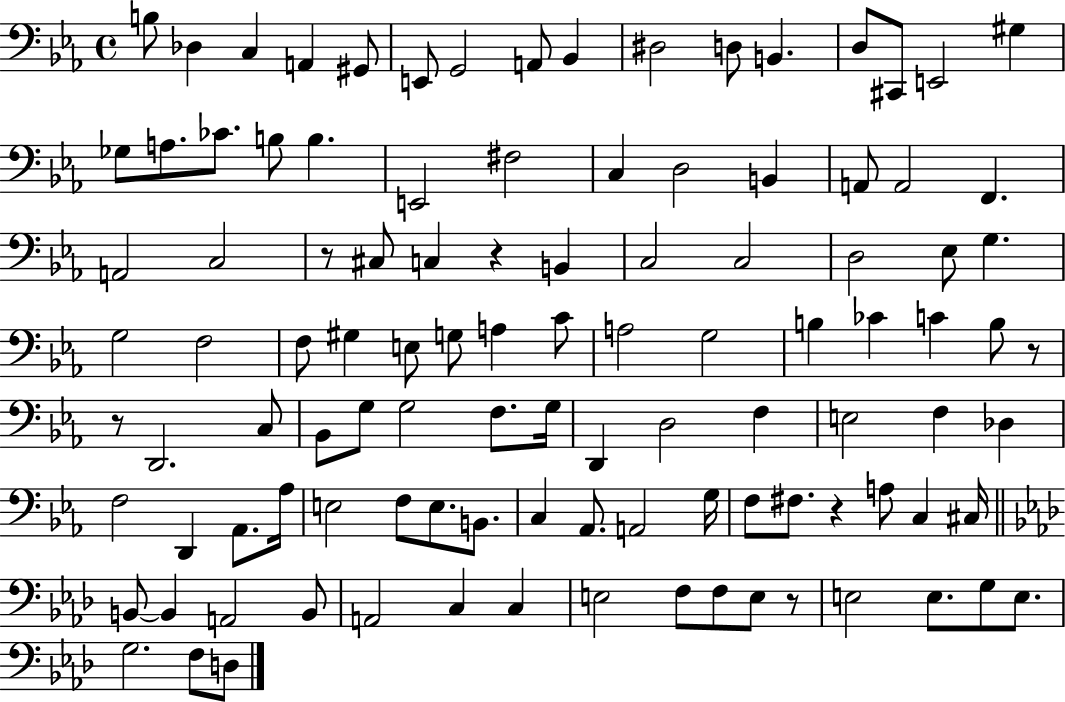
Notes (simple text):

B3/e Db3/q C3/q A2/q G#2/e E2/e G2/h A2/e Bb2/q D#3/h D3/e B2/q. D3/e C#2/e E2/h G#3/q Gb3/e A3/e. Cb4/e. B3/e B3/q. E2/h F#3/h C3/q D3/h B2/q A2/e A2/h F2/q. A2/h C3/h R/e C#3/e C3/q R/q B2/q C3/h C3/h D3/h Eb3/e G3/q. G3/h F3/h F3/e G#3/q E3/e G3/e A3/q C4/e A3/h G3/h B3/q Cb4/q C4/q B3/e R/e R/e D2/h. C3/e Bb2/e G3/e G3/h F3/e. G3/s D2/q D3/h F3/q E3/h F3/q Db3/q F3/h D2/q Ab2/e. Ab3/s E3/h F3/e E3/e. B2/e. C3/q Ab2/e. A2/h G3/s F3/e F#3/e. R/q A3/e C3/q C#3/s B2/e B2/q A2/h B2/e A2/h C3/q C3/q E3/h F3/e F3/e E3/e R/e E3/h E3/e. G3/e E3/e. G3/h. F3/e D3/e